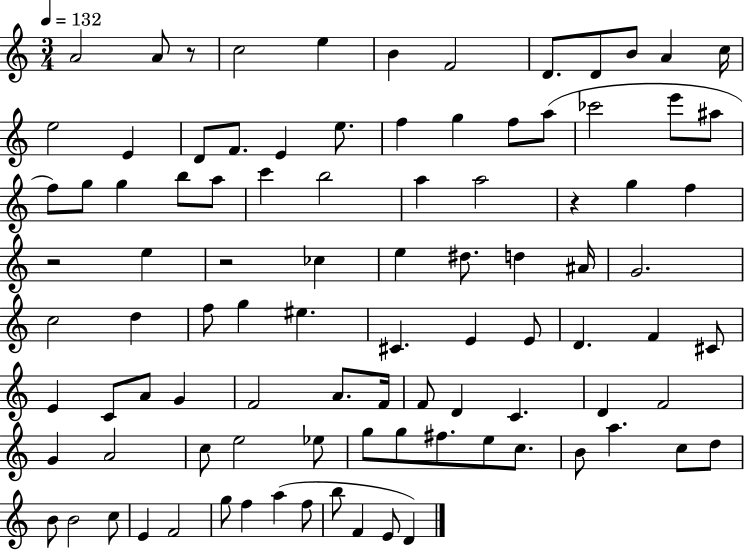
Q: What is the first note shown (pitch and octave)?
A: A4